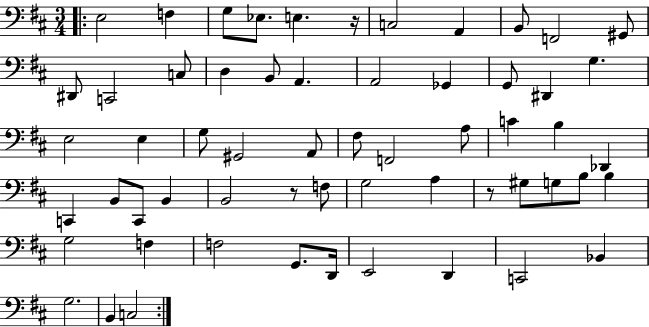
X:1
T:
M:3/4
L:1/8
K:D clef=bass
|: E,4 =F,2 | G, _E,3/2 =E,3 z/2 | =C,4 A,,2 | B,, =F,,4 ^G,, |
^D,, =C,,4 =C, | D,2 B,, A,,3 | A,,4 _G,,2 | G,, ^D,,2 G,3 |
E,4 E,2 | G, ^G,,4 A,, | F, =F,,4 A, | =C2 B,2 _D,,2 |
=C,,2 B,, =C,, B,,2 | B,,4 z =F, | G,4 A,2 | z ^G, =G, B, B,2 |
G,4 =F,2 | =F,4 G,,3/2 D,,/2 | E,,4 D,,2 | =C,,4 _B,,2 |
G,6 | B,,2 =C,4 :|